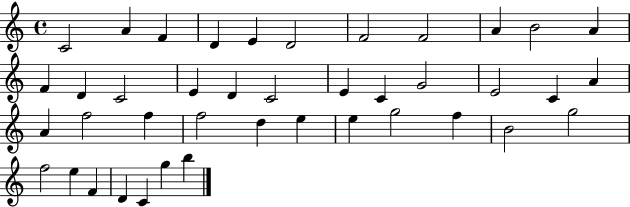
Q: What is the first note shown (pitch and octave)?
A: C4